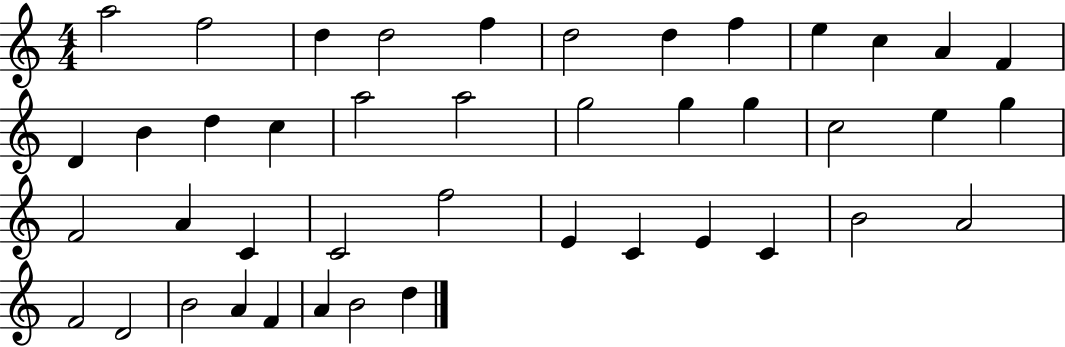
X:1
T:
M:4/4
L:1/8
K:C
a4 f4 | d2 d4 f2 | d4 d2 f2 | e2 c2 A2 F2 |
D2 B2 d2 c2 | a4 a4 | g4 g2 g2 | c4 e2 g2 |
F4 A2 C2 | C4 f4 | E2 C2 E2 C2 | B4 A4 |
F4 D4 | B4 A2 F2 | A2 B4 d2 |]